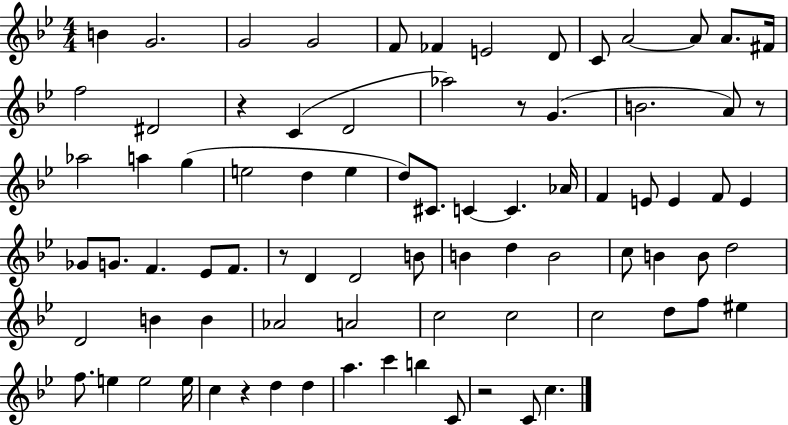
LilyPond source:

{
  \clef treble
  \numericTimeSignature
  \time 4/4
  \key bes \major
  b'4 g'2. | g'2 g'2 | f'8 fes'4 e'2 d'8 | c'8 a'2~ a'8 a'8. fis'16 | \break f''2 dis'2 | r4 c'4( d'2 | aes''2) r8 g'4.( | b'2. a'8) r8 | \break aes''2 a''4 g''4( | e''2 d''4 e''4 | d''8) cis'8. c'4~ c'4. aes'16 | f'4 e'8 e'4 f'8 e'4 | \break ges'8 g'8. f'4. ees'8 f'8. | r8 d'4 d'2 b'8 | b'4 d''4 b'2 | c''8 b'4 b'8 d''2 | \break d'2 b'4 b'4 | aes'2 a'2 | c''2 c''2 | c''2 d''8 f''8 eis''4 | \break f''8. e''4 e''2 e''16 | c''4 r4 d''4 d''4 | a''4. c'''4 b''4 c'8 | r2 c'8 c''4. | \break \bar "|."
}